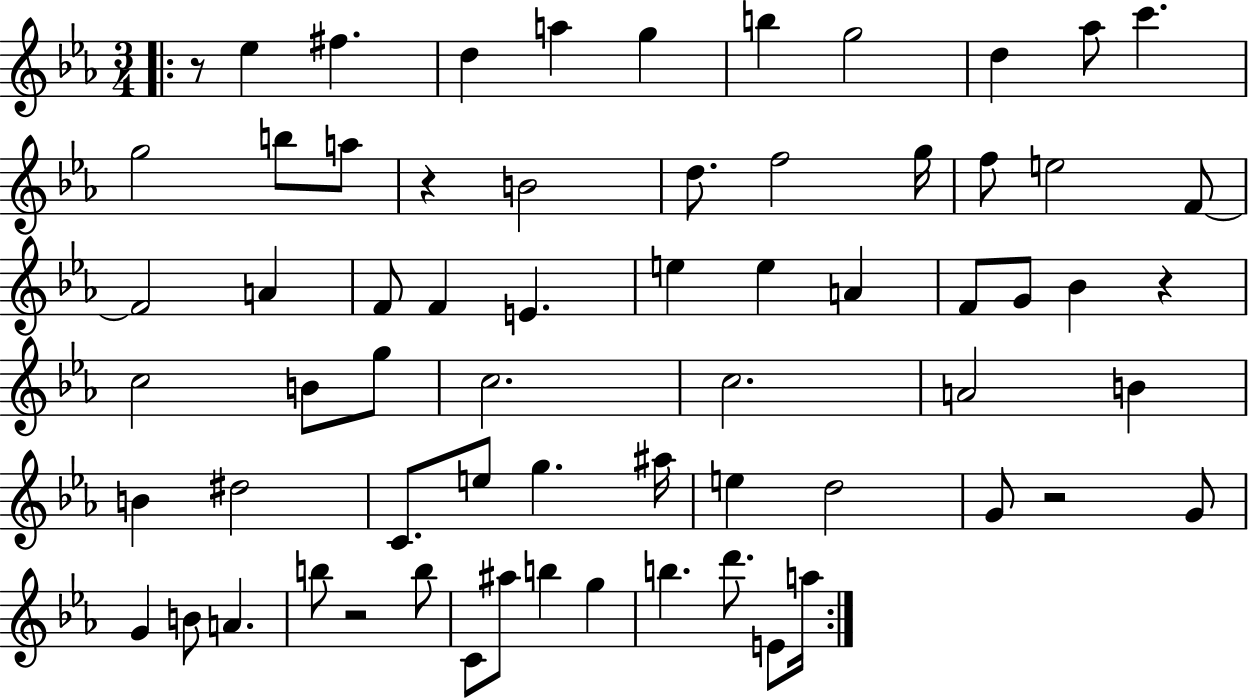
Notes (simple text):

R/e Eb5/q F#5/q. D5/q A5/q G5/q B5/q G5/h D5/q Ab5/e C6/q. G5/h B5/e A5/e R/q B4/h D5/e. F5/h G5/s F5/e E5/h F4/e F4/h A4/q F4/e F4/q E4/q. E5/q E5/q A4/q F4/e G4/e Bb4/q R/q C5/h B4/e G5/e C5/h. C5/h. A4/h B4/q B4/q D#5/h C4/e. E5/e G5/q. A#5/s E5/q D5/h G4/e R/h G4/e G4/q B4/e A4/q. B5/e R/h B5/e C4/e A#5/e B5/q G5/q B5/q. D6/e. E4/e A5/s